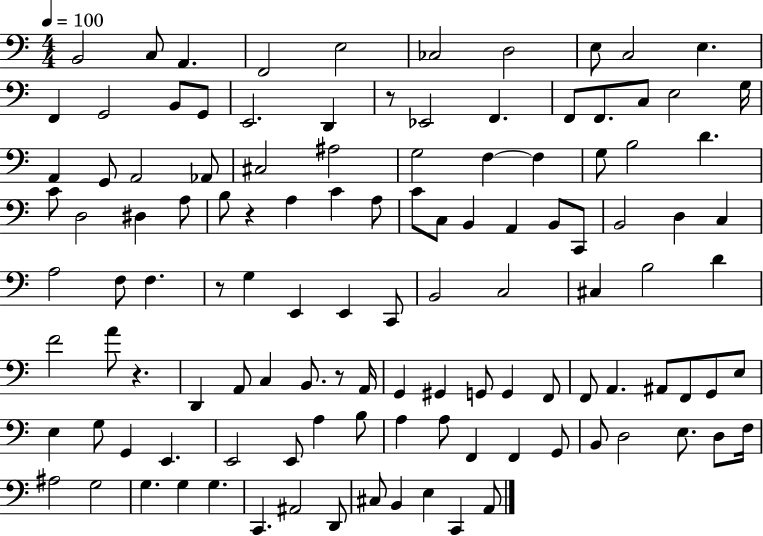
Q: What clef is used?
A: bass